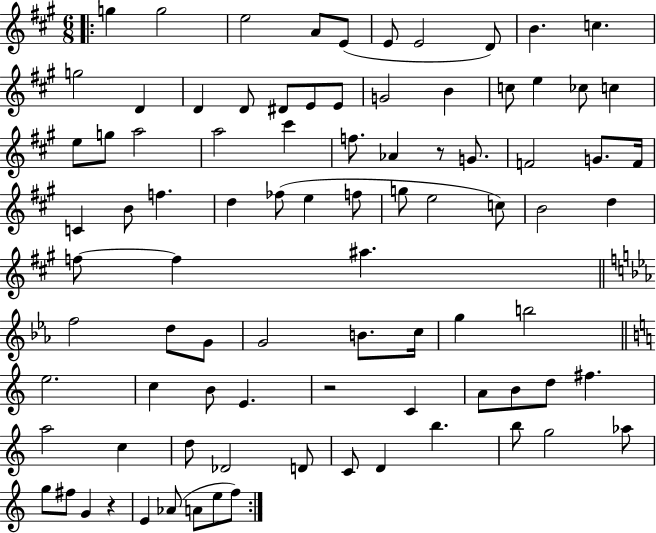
G5/q G5/h E5/h A4/e E4/e E4/e E4/h D4/e B4/q. C5/q. G5/h D4/q D4/q D4/e D#4/e E4/e E4/e G4/h B4/q C5/e E5/q Cb5/e C5/q E5/e G5/e A5/h A5/h C#6/q F5/e. Ab4/q R/e G4/e. F4/h G4/e. F4/s C4/q B4/e F5/q. D5/q Fb5/e E5/q F5/e G5/e E5/h C5/e B4/h D5/q F5/e F5/q A#5/q. F5/h D5/e G4/e G4/h B4/e. C5/s G5/q B5/h E5/h. C5/q B4/e E4/q. R/h C4/q A4/e B4/e D5/e F#5/q. A5/h C5/q D5/e Db4/h D4/e C4/e D4/q B5/q. B5/e G5/h Ab5/e G5/e F#5/e G4/q R/q E4/q Ab4/e A4/e E5/e F5/e